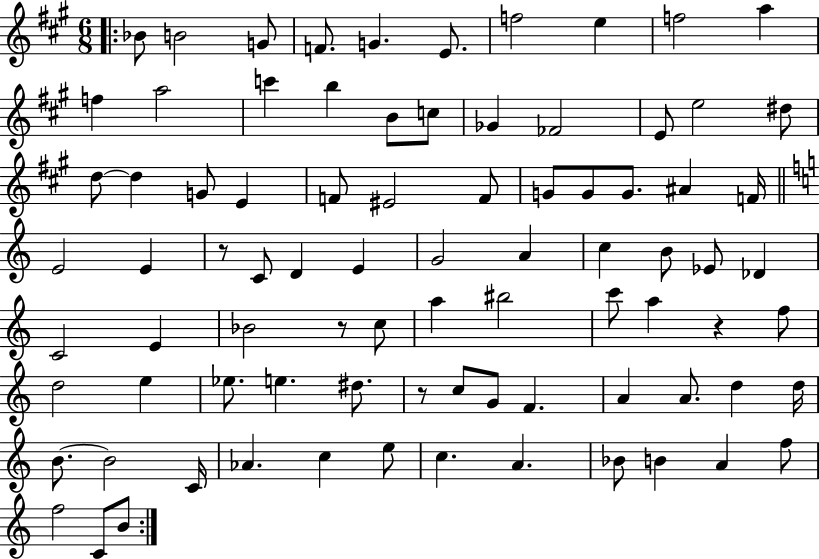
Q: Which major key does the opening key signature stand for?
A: A major